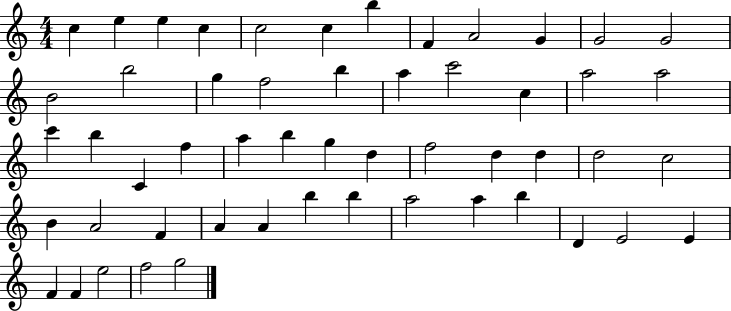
C5/q E5/q E5/q C5/q C5/h C5/q B5/q F4/q A4/h G4/q G4/h G4/h B4/h B5/h G5/q F5/h B5/q A5/q C6/h C5/q A5/h A5/h C6/q B5/q C4/q F5/q A5/q B5/q G5/q D5/q F5/h D5/q D5/q D5/h C5/h B4/q A4/h F4/q A4/q A4/q B5/q B5/q A5/h A5/q B5/q D4/q E4/h E4/q F4/q F4/q E5/h F5/h G5/h